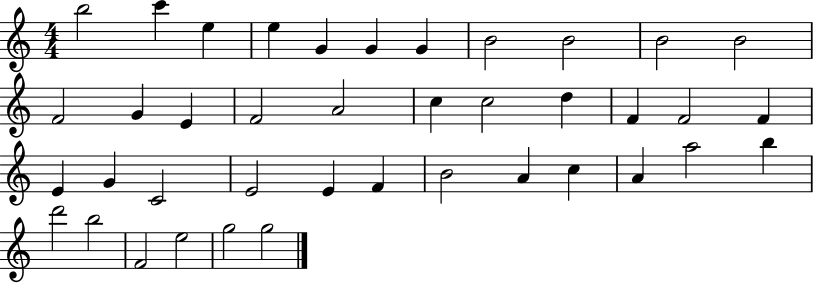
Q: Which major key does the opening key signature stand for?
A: C major